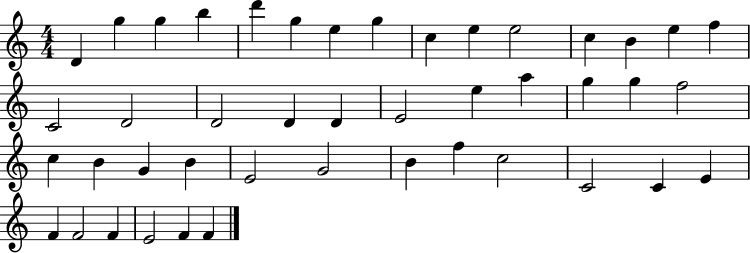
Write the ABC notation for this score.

X:1
T:
M:4/4
L:1/8
K:C
D2 g2 g2 b2 | d'2 g2 e2 g2 | c2 e2 e4 | c2 B2 e2 f2 |
C4 D4 | D4 D2 D2 | E4 e2 a2 | g2 g2 f4 |
c2 B2 G2 B2 | E4 G4 | B2 f2 c4 | C4 C2 E2 |
F2 F4 F2 | E4 F2 F2 |]